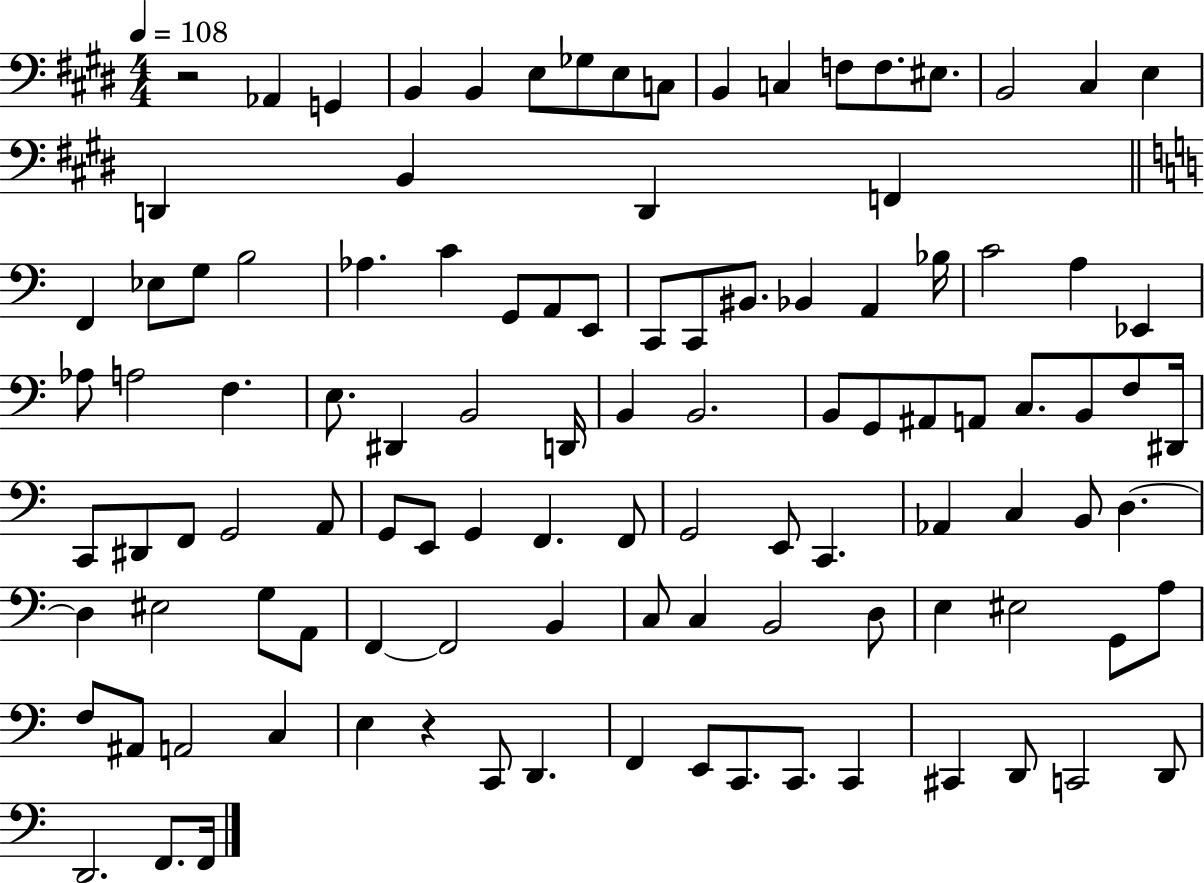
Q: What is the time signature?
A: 4/4